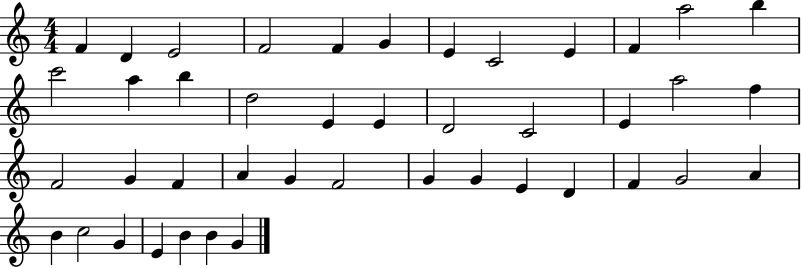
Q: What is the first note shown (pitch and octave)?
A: F4